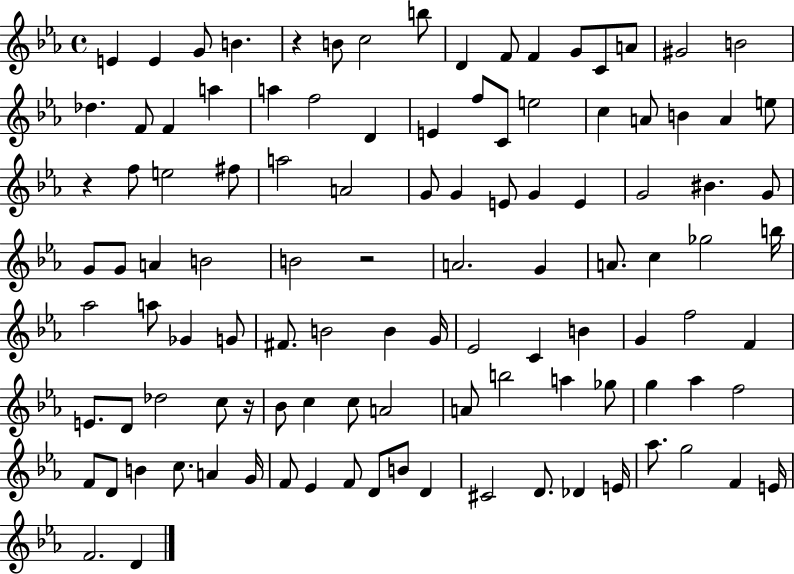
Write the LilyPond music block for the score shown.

{
  \clef treble
  \time 4/4
  \defaultTimeSignature
  \key ees \major
  e'4 e'4 g'8 b'4. | r4 b'8 c''2 b''8 | d'4 f'8 f'4 g'8 c'8 a'8 | gis'2 b'2 | \break des''4. f'8 f'4 a''4 | a''4 f''2 d'4 | e'4 f''8 c'8 e''2 | c''4 a'8 b'4 a'4 e''8 | \break r4 f''8 e''2 fis''8 | a''2 a'2 | g'8 g'4 e'8 g'4 e'4 | g'2 bis'4. g'8 | \break g'8 g'8 a'4 b'2 | b'2 r2 | a'2. g'4 | a'8. c''4 ges''2 b''16 | \break aes''2 a''8 ges'4 g'8 | fis'8. b'2 b'4 g'16 | ees'2 c'4 b'4 | g'4 f''2 f'4 | \break e'8. d'8 des''2 c''8 r16 | bes'8 c''4 c''8 a'2 | a'8 b''2 a''4 ges''8 | g''4 aes''4 f''2 | \break f'8 d'8 b'4 c''8. a'4 g'16 | f'8 ees'4 f'8 d'8 b'8 d'4 | cis'2 d'8. des'4 e'16 | aes''8. g''2 f'4 e'16 | \break f'2. d'4 | \bar "|."
}